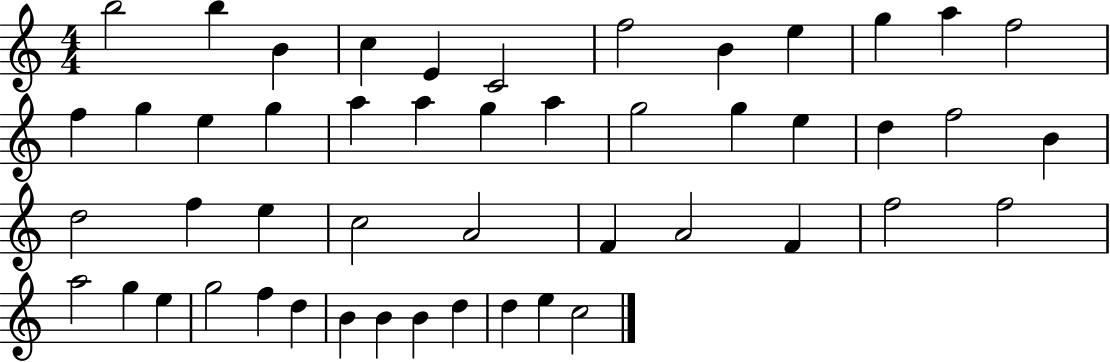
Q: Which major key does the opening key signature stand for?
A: C major